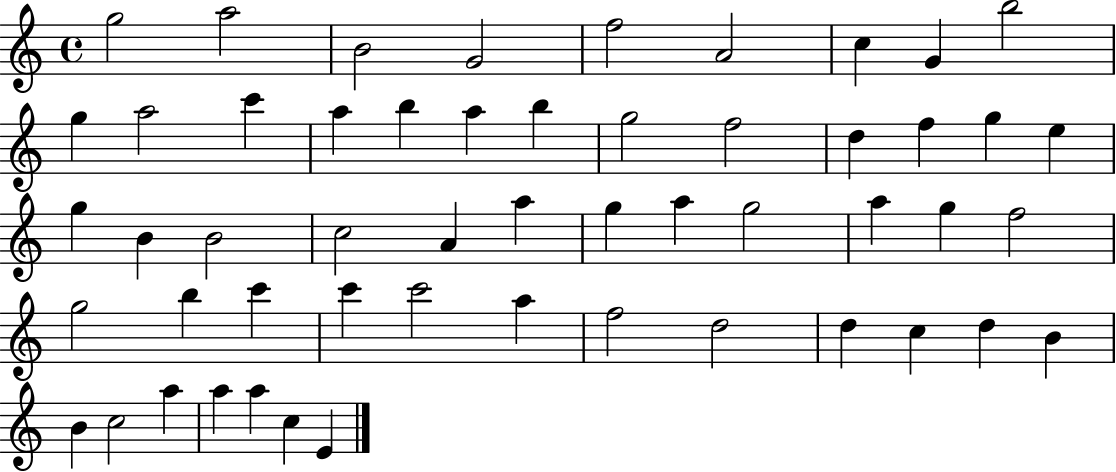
G5/h A5/h B4/h G4/h F5/h A4/h C5/q G4/q B5/h G5/q A5/h C6/q A5/q B5/q A5/q B5/q G5/h F5/h D5/q F5/q G5/q E5/q G5/q B4/q B4/h C5/h A4/q A5/q G5/q A5/q G5/h A5/q G5/q F5/h G5/h B5/q C6/q C6/q C6/h A5/q F5/h D5/h D5/q C5/q D5/q B4/q B4/q C5/h A5/q A5/q A5/q C5/q E4/q